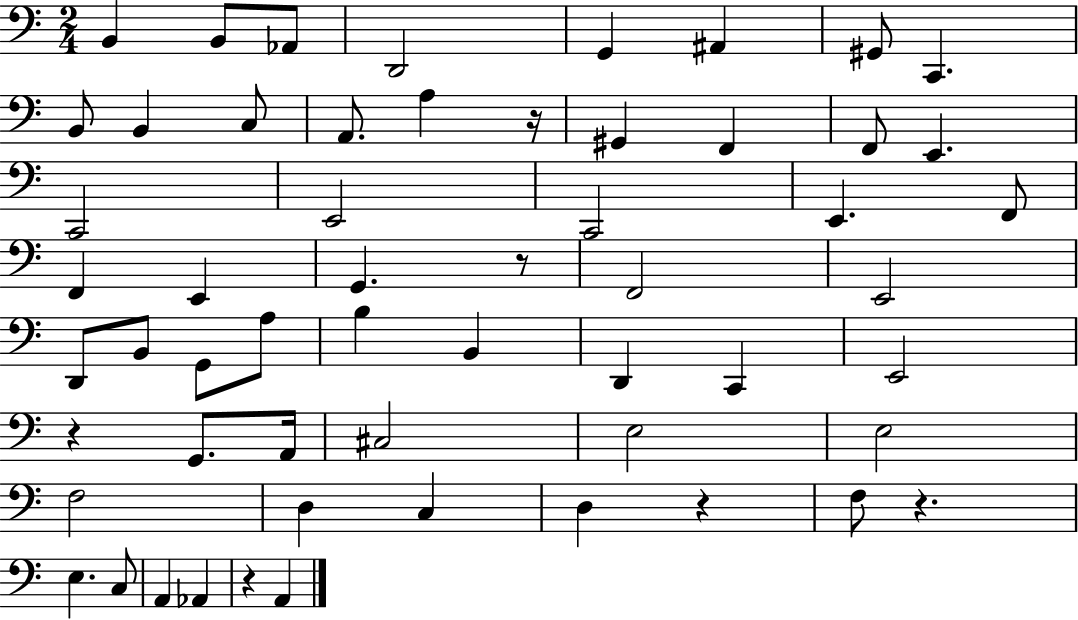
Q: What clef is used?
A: bass